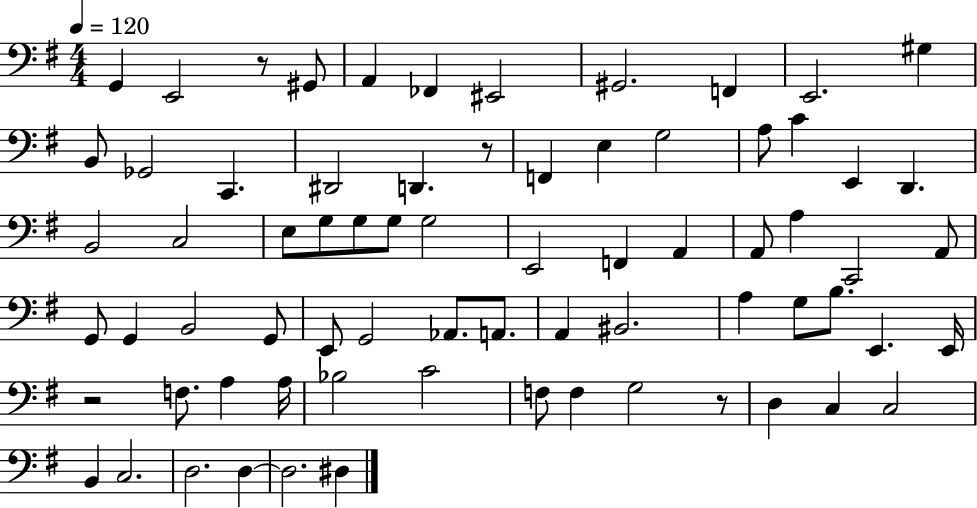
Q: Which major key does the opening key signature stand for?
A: G major